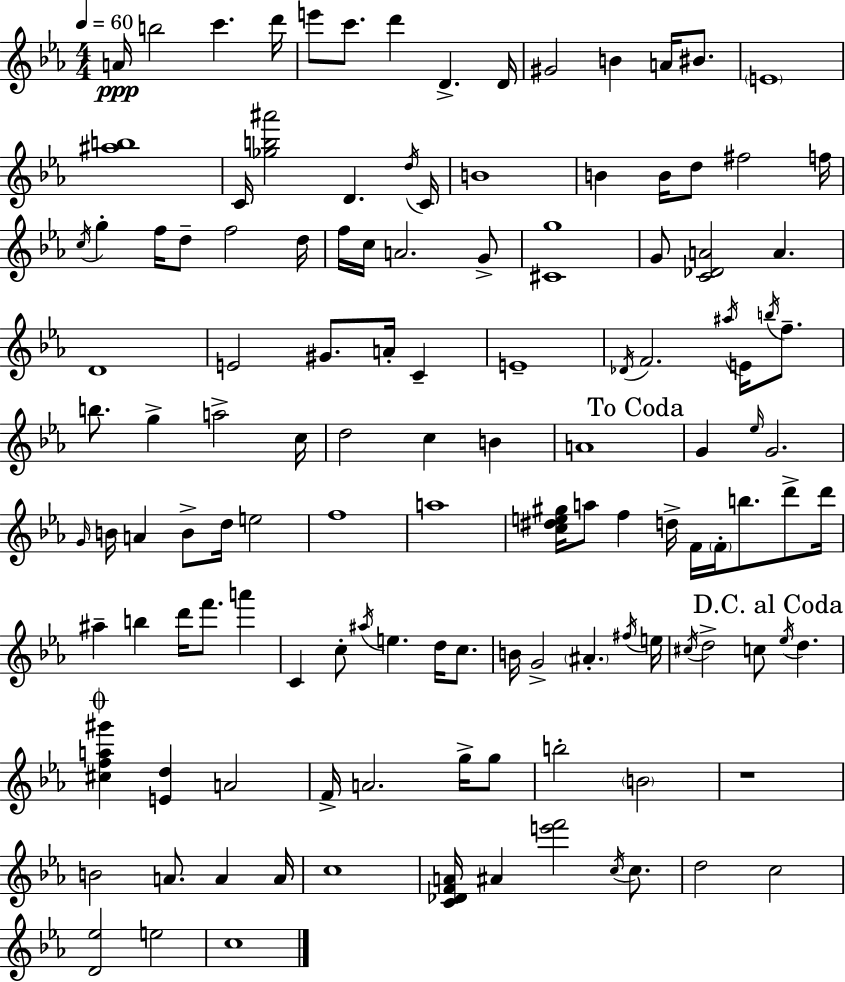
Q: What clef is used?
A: treble